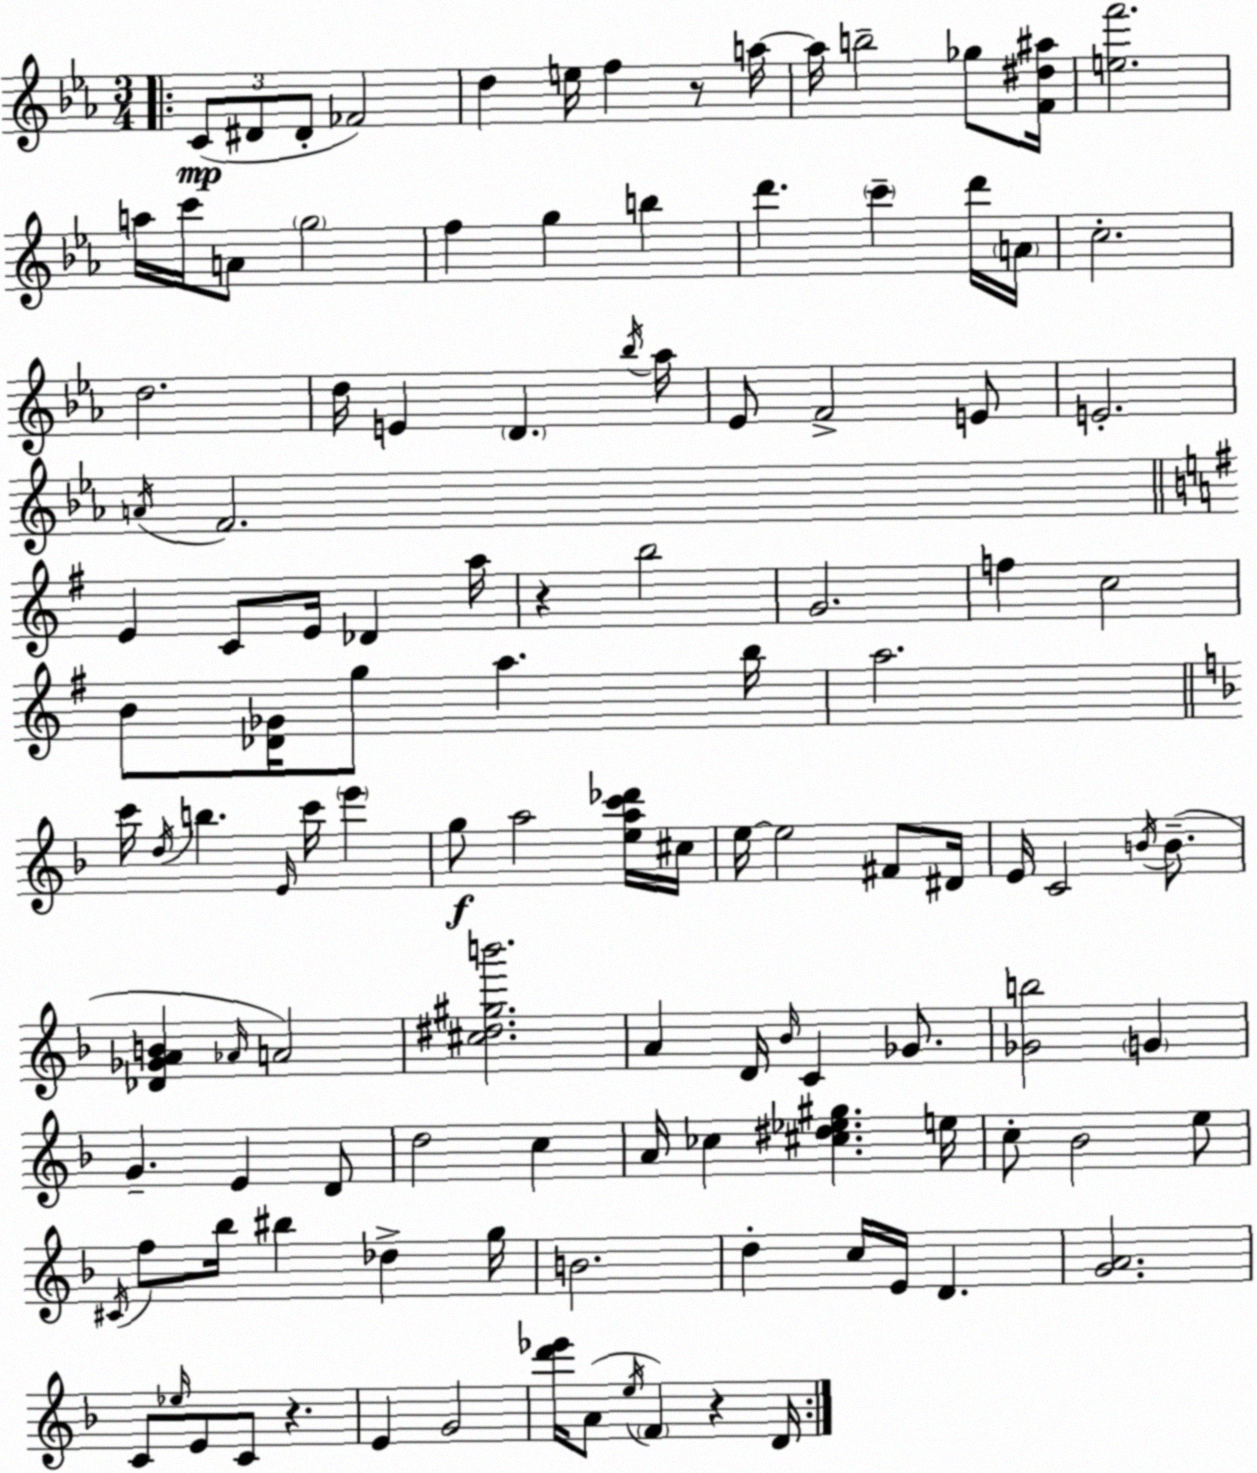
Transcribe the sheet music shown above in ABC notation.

X:1
T:
M:3/4
L:1/8
K:Cm
|: (3(!mp!C ^D .^D _F4) | d2 =e/2 f2 z =a/2- | =a/2 !tenuto!=b4 _g [F^d^a]/2 | [=ef']6 |
=a/2 c'/2 =A g4 | f2 g2 =b2 | d'3 !tenuto!c'2 d'/2 =A/2 | .c6 |
d6 | d/2 =E2 D3 {/b/2} a/2 | E !accent!F4 =E | .=E6 |
{/=A/2} F6 ||
K:G
E2 C E/2 _D2 a/2 | z2 b4 | G6 | =f2 c4 |
B [_D_G]/2 =g a3 b/2 | a6 ||
K:Dm
c'/2 {/d/2} =b3 {E/2} c'/2 e'2 | !f!g a4 [eac'_d']/2 ^c/2 | e/2- e4 ^F ^D/2 | E/2 C4 {/=B/2} (!tenuto!=B3/2 |
[_D_GA=B]2 {_A/2} =A4) | [^c^d^g=b']6 | A2 D/2 {B/2} C2 _G3/2 | [_G=b]4 =G2 |
!tenuto!G3 E2 D | d4 c2 | A/2 _c2 [^c^d_e^g]3 =e/2 | .c B4 e |
{/^C/2} f b/2 ^b2 !accent!_d2 g/2 | =B6 | .d2 c/2 E/2 D3 | [GA]6 |
C {_e/2} =E C z3 | E2 G4 | [d'_e']/2 (A {/=e/2} F2) z2 D/2 :|